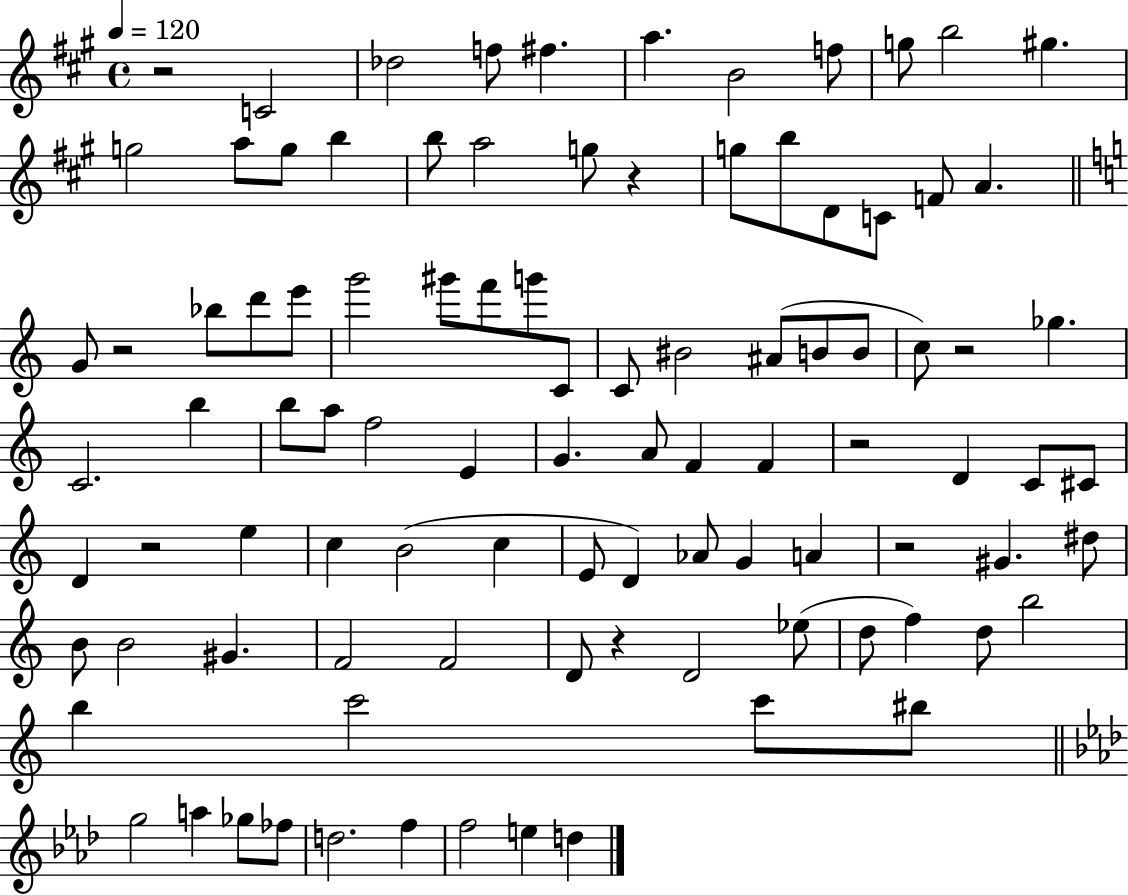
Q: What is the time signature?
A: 4/4